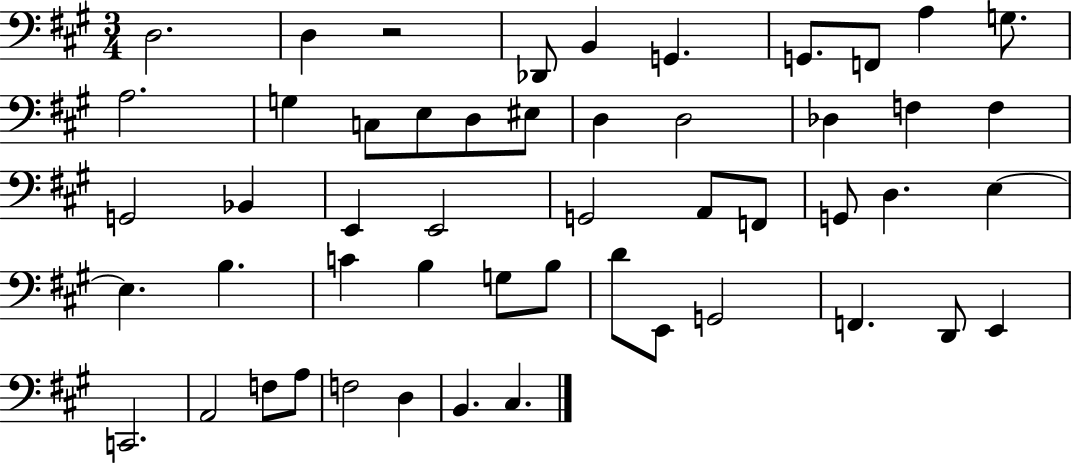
D3/h. D3/q R/h Db2/e B2/q G2/q. G2/e. F2/e A3/q G3/e. A3/h. G3/q C3/e E3/e D3/e E#3/e D3/q D3/h Db3/q F3/q F3/q G2/h Bb2/q E2/q E2/h G2/h A2/e F2/e G2/e D3/q. E3/q E3/q. B3/q. C4/q B3/q G3/e B3/e D4/e E2/e G2/h F2/q. D2/e E2/q C2/h. A2/h F3/e A3/e F3/h D3/q B2/q. C#3/q.